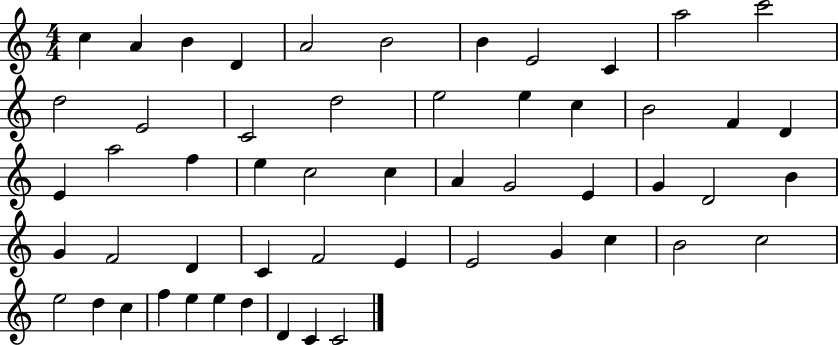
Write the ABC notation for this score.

X:1
T:
M:4/4
L:1/8
K:C
c2 A2 B2 D2 | A4 B4 | B2 E4 C2 | a4 c'4 |
d4 E4 | C4 d4 | e4 e2 c2 | B4 F2 D2 |
E2 a4 f2 | e2 c4 c2 | A2 G4 E2 | G2 D4 B2 |
G2 F4 D2 | C2 F4 E2 | E4 G2 c2 | B4 c4 |
e4 d2 c2 | f2 e2 e2 d2 | D2 C2 C4 |]